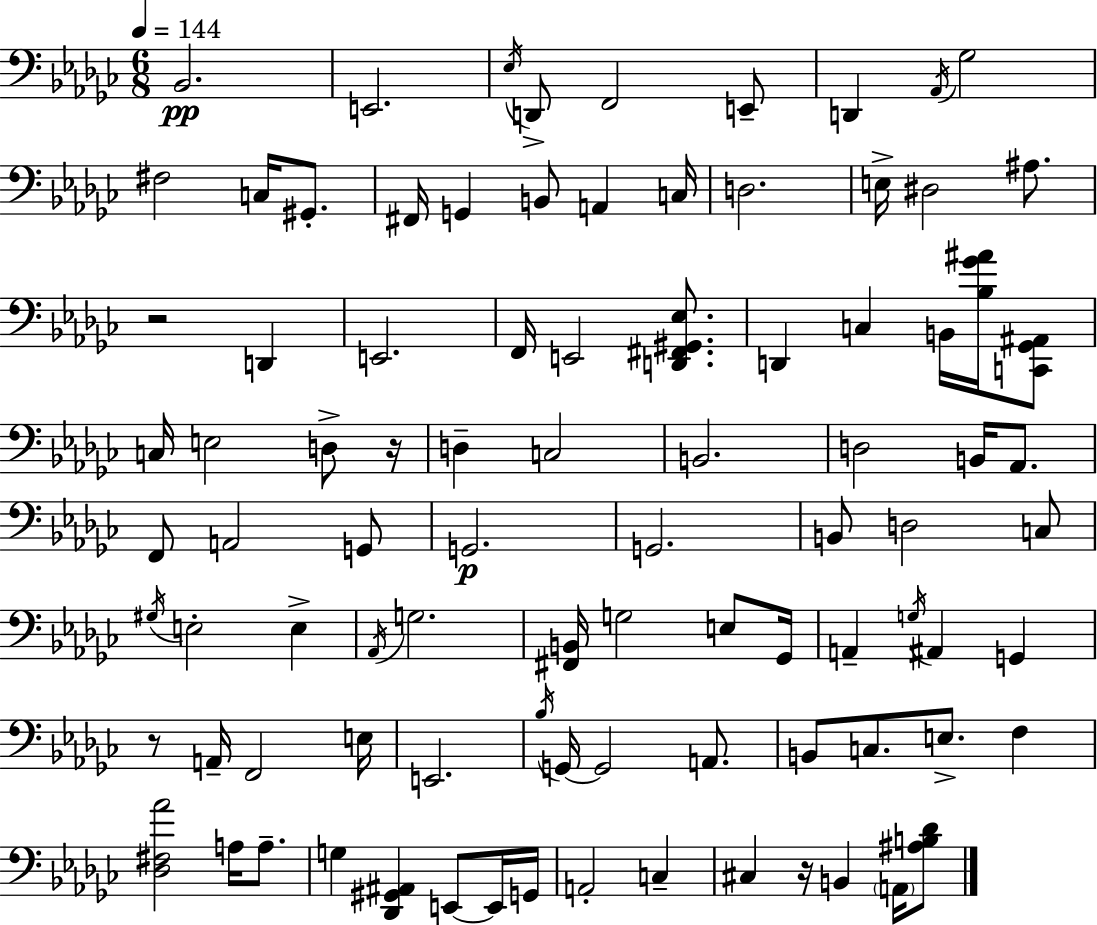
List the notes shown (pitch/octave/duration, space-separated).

Bb2/h. E2/h. {Eb3/s} D2/e F2/h E2/e D2/q {Ab2/s} Gb3/h F#3/h C3/s G#2/e. F#2/s G2/q B2/e A2/q C3/s D3/h. E3/s D#3/h A#3/e. R/h D2/q E2/h. F2/s E2/h [D2,F#2,G#2,Eb3]/e. D2/q C3/q B2/s [Bb3,Gb4,A#4]/s [C2,Gb2,A#2]/e C3/s E3/h D3/e R/s D3/q C3/h B2/h. D3/h B2/s Ab2/e. F2/e A2/h G2/e G2/h. G2/h. B2/e D3/h C3/e {G#3/s} E3/h E3/q {Ab2/s} G3/h. [F#2,B2]/s G3/h E3/e Gb2/s A2/q {G3/s} A#2/q G2/q R/e A2/s F2/h E3/s E2/h. {Bb3/s} G2/s G2/h A2/e. B2/e C3/e. E3/e. F3/q [Db3,F#3,Ab4]/h A3/s A3/e. G3/q [Db2,G#2,A#2]/q E2/e E2/s G2/s A2/h C3/q C#3/q R/s B2/q A2/s [A#3,B3,Db4]/e